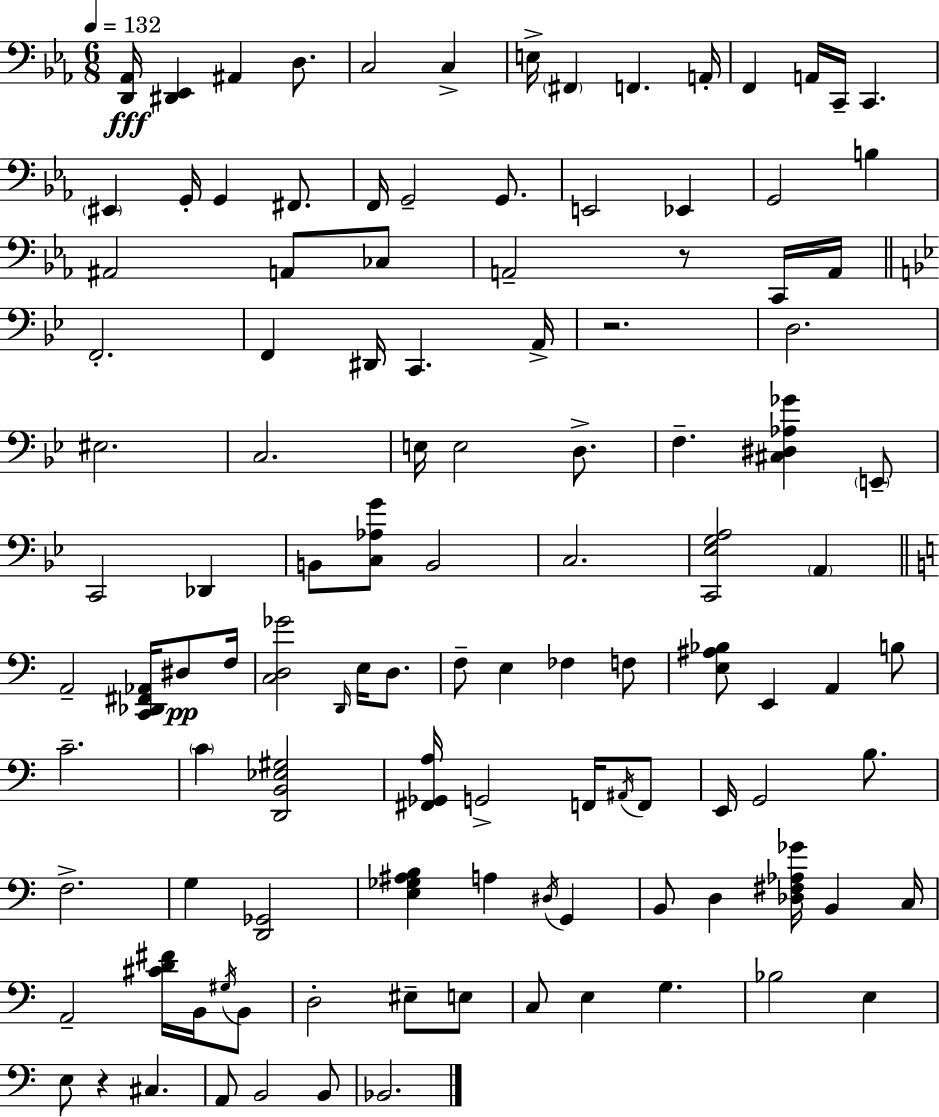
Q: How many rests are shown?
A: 3